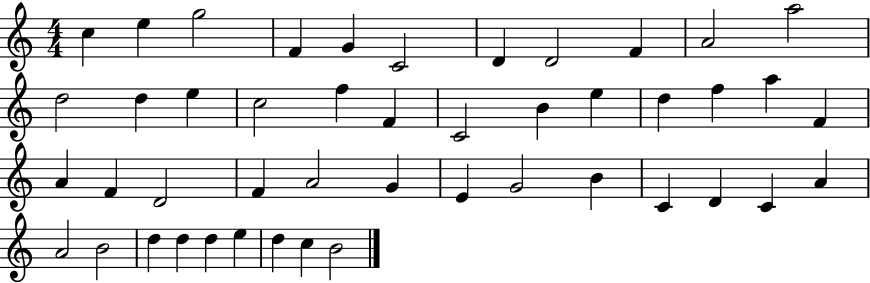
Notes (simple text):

C5/q E5/q G5/h F4/q G4/q C4/h D4/q D4/h F4/q A4/h A5/h D5/h D5/q E5/q C5/h F5/q F4/q C4/h B4/q E5/q D5/q F5/q A5/q F4/q A4/q F4/q D4/h F4/q A4/h G4/q E4/q G4/h B4/q C4/q D4/q C4/q A4/q A4/h B4/h D5/q D5/q D5/q E5/q D5/q C5/q B4/h